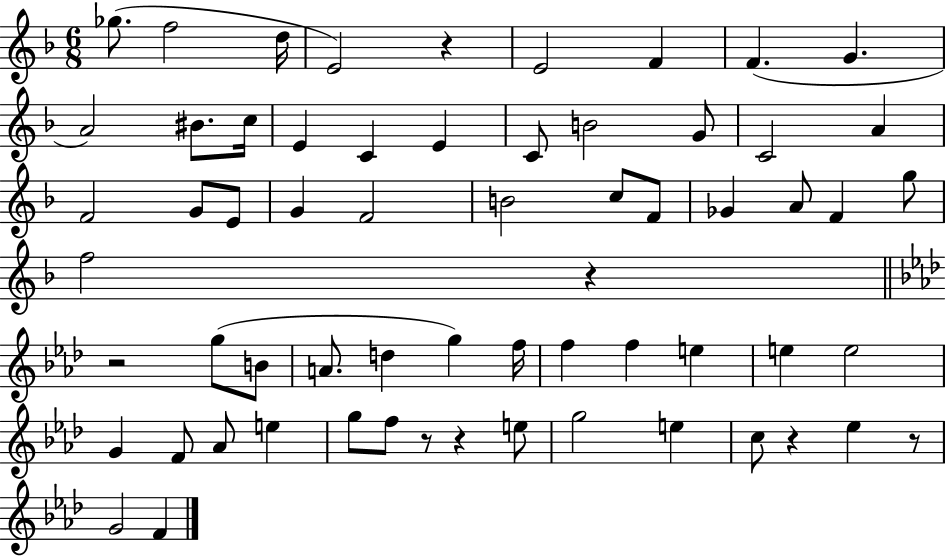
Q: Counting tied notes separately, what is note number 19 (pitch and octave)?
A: A4